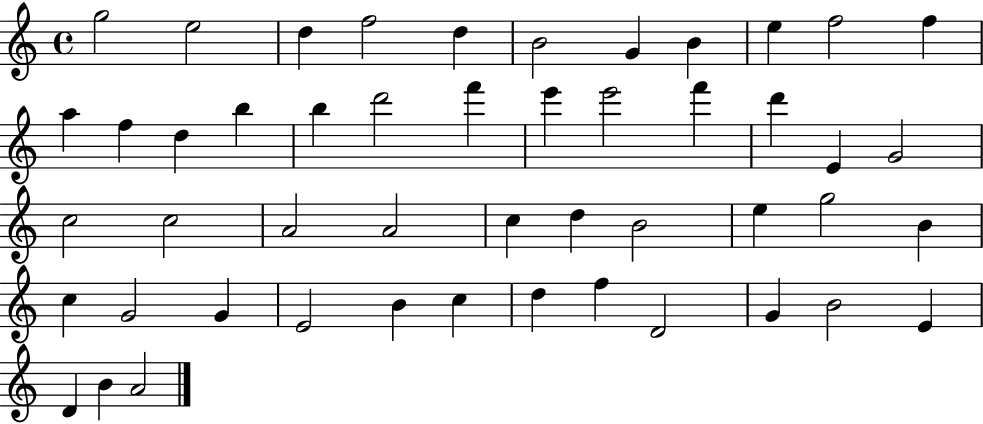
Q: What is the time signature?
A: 4/4